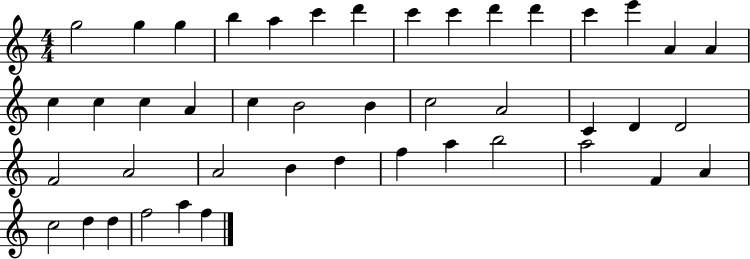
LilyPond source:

{
  \clef treble
  \numericTimeSignature
  \time 4/4
  \key c \major
  g''2 g''4 g''4 | b''4 a''4 c'''4 d'''4 | c'''4 c'''4 d'''4 d'''4 | c'''4 e'''4 a'4 a'4 | \break c''4 c''4 c''4 a'4 | c''4 b'2 b'4 | c''2 a'2 | c'4 d'4 d'2 | \break f'2 a'2 | a'2 b'4 d''4 | f''4 a''4 b''2 | a''2 f'4 a'4 | \break c''2 d''4 d''4 | f''2 a''4 f''4 | \bar "|."
}